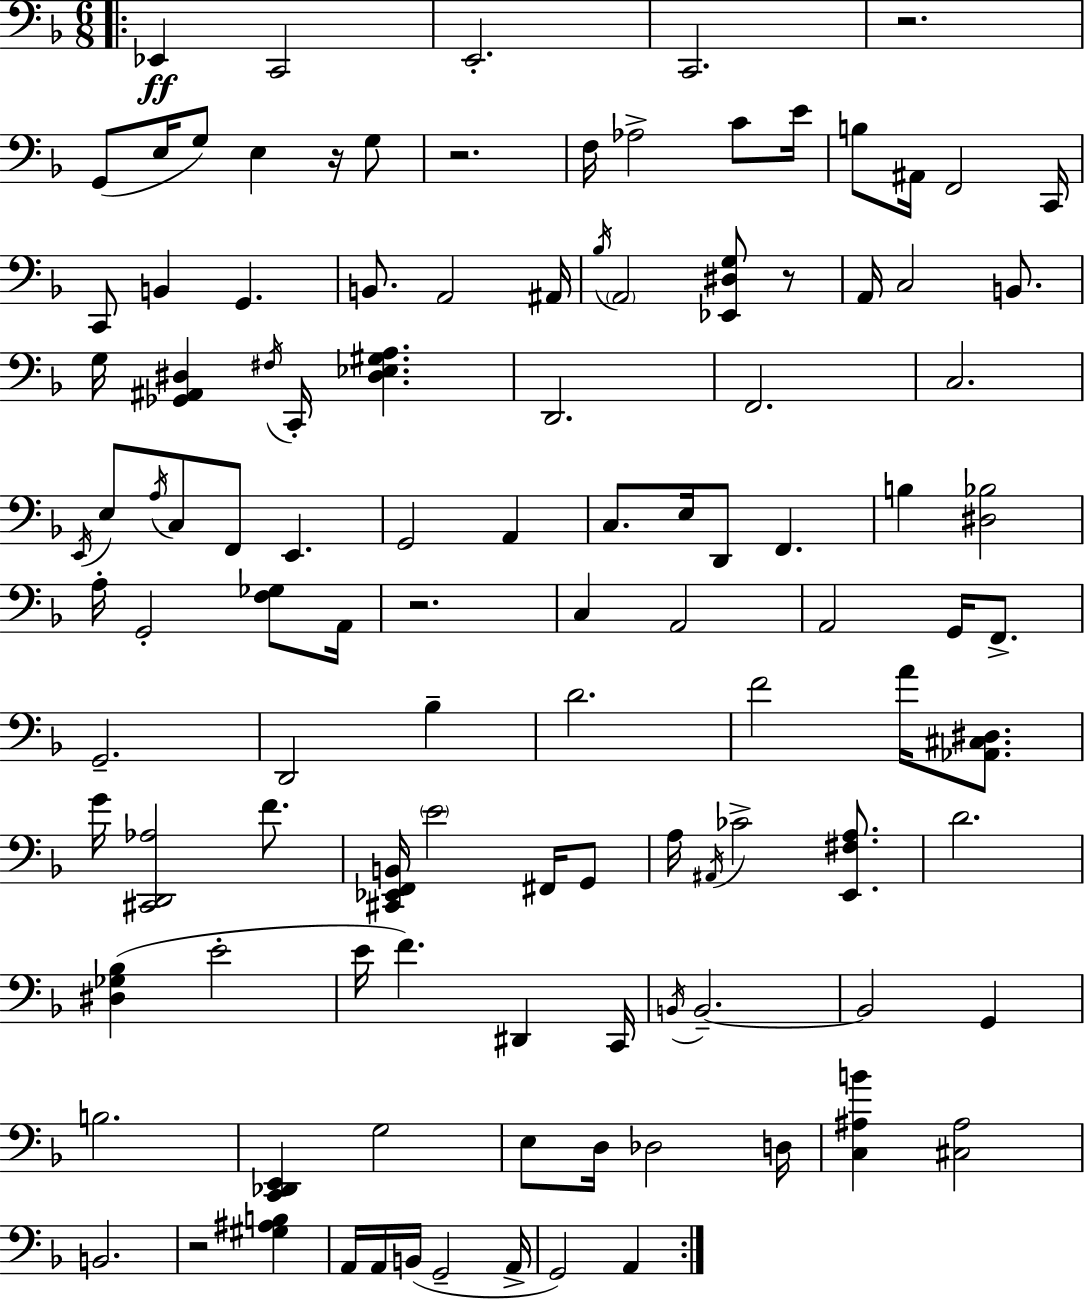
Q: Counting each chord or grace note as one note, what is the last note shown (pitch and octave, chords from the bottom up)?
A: A2